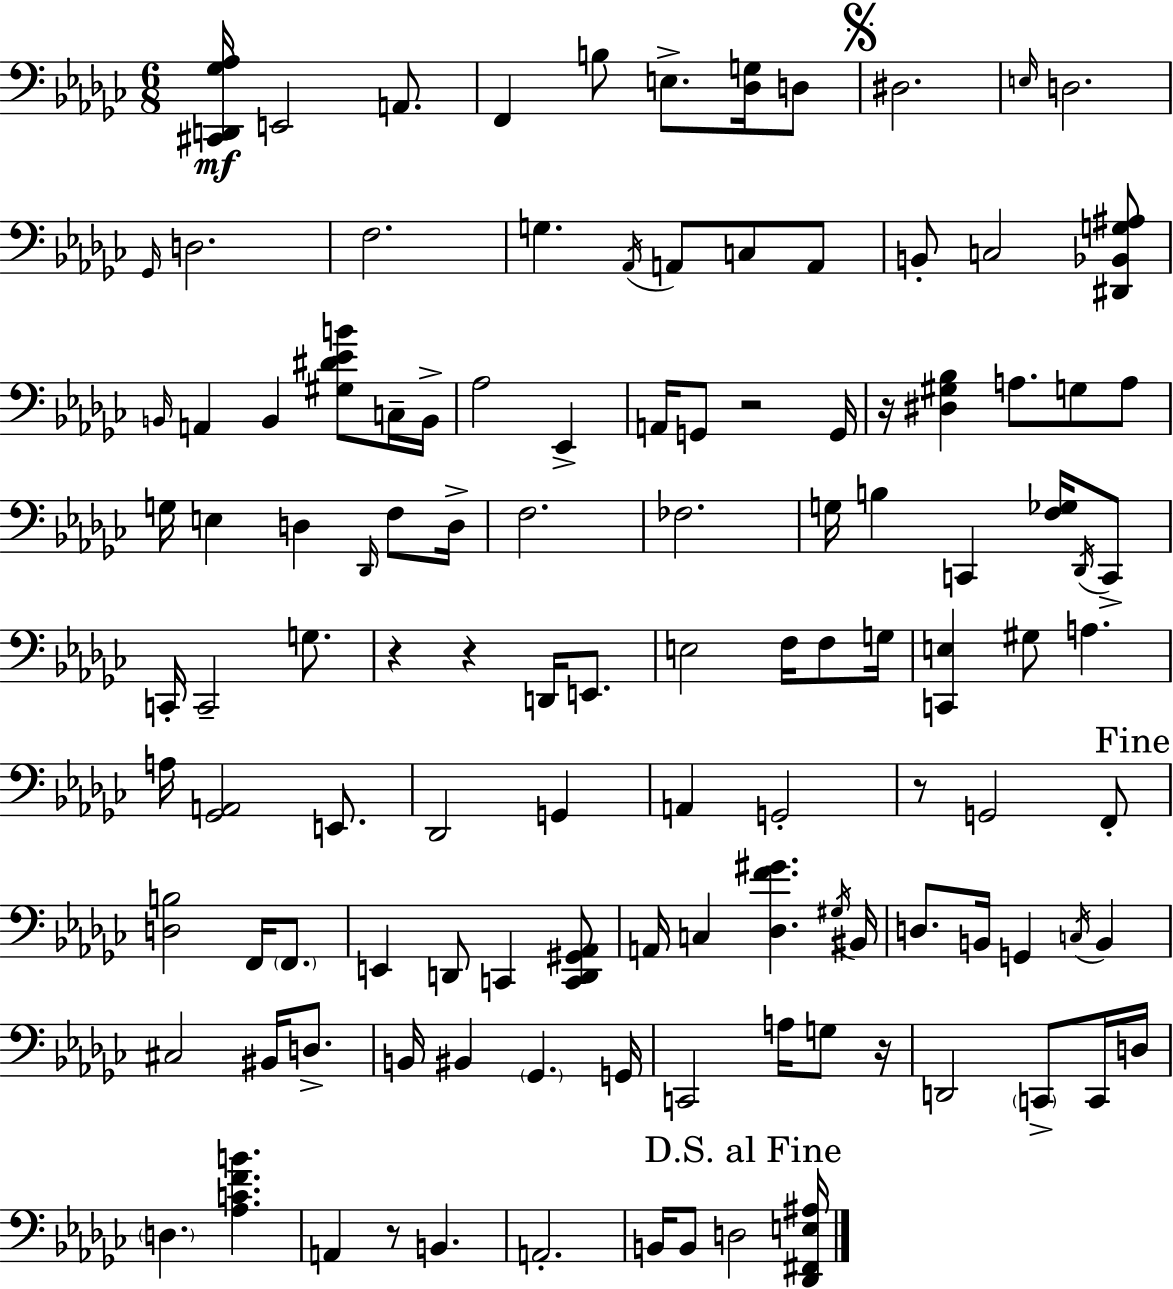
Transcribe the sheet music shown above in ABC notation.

X:1
T:
M:6/8
L:1/8
K:Ebm clef=bass
!mf![^C,,=D,,G,A,]/2 =E,,4 =A,,3/2 | F,,2 =B, !accent!=E,3/2 [D,=G,]/2 =D, !segno!| ^D,6 | {=E,/2} =D,6 |
{G,,/2} =D,6 | F,6 | =G,3 {/A,,/2} =A,, =C, =A,, | .=B,, =C,4 [^D,,_B,,=G,^A,] |
{=B,,/2} =A,,2 =B,,2 [^G,^DE=B] !tenuto!=C,/2 !accent!=B,,/2 | A,4 !accent!E,,2 | =A,,/2 =G,, z4 =G,,/2 | z/2 [^D,^G,B,]2 =A,3/2 =G, =A, |
=G,/2 =E,2 =D,2 {_D,,/2} F, !accent!=D,/2 | F,6 | _F,6 | =G,/2 =B,2 =C,,2 [F,_G,]/2 {/D,,/2} !accent!=C,, |
.=C,,/2 !tenuto!=C,,4 =G,3/2 | z2 z2 =D,,/2 =E,,3/2 | =E,4 F,/2 F, =G,/2 | [=C,,=E,]2 ^G, =A,3 |
=A,/2 [G,,=A,,]4 =E,,3/2 | D,,4 =G,,2 | =A,,2 .=G,,4 | z =G,,4 .F,, "^Fine"|
[=D,=B,]4 F,,/2 F,,3/2 | =E,,2 =D,, =C,,2 [=C,,=D,,^G,,A,,] | =A,,/2 =C,2 [D,F^G]3 {/^G,/2} ^B,,/2 | =D,3/2 =B,,/2 =G,,2 {/=C,/2} =B,,2 |
^C,4 ^B,,/2 !accent!=D,3/2 | =B,,/2 ^B,,2 G,,3 =G,,/2 | =C,,4 =A,/2 =G, z/2 | =D,,4 !accent!=C,, =C,,/2 =D,/2 |
=D,3 [A,=CF=B]3 | =A,,2 z =B,,3 | .=A,,6 | =B,,/2 =B,, =D,4 [_D,,^F,,=E,^A,]/2 "^D.S. al Fine"|]